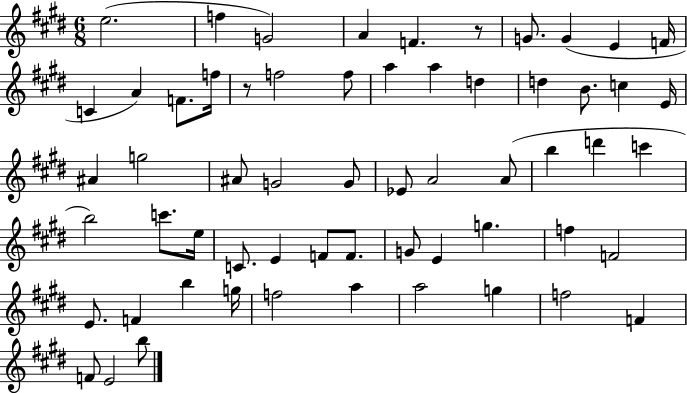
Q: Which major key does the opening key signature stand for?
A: E major